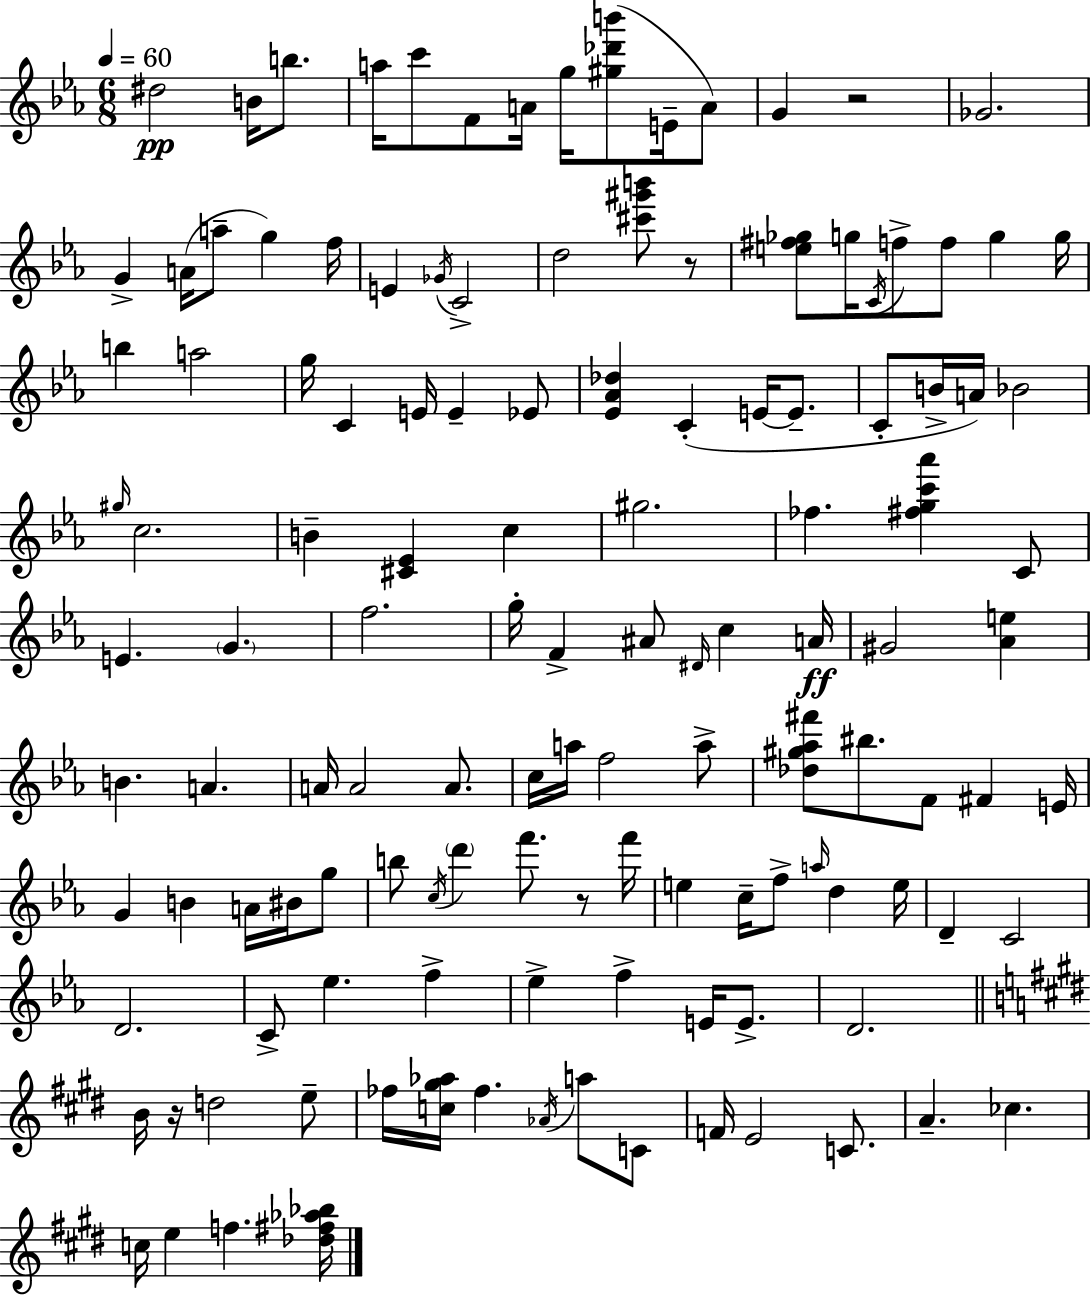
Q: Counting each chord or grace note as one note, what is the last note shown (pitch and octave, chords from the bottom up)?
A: [Db5,F#5,Ab5,Bb5]